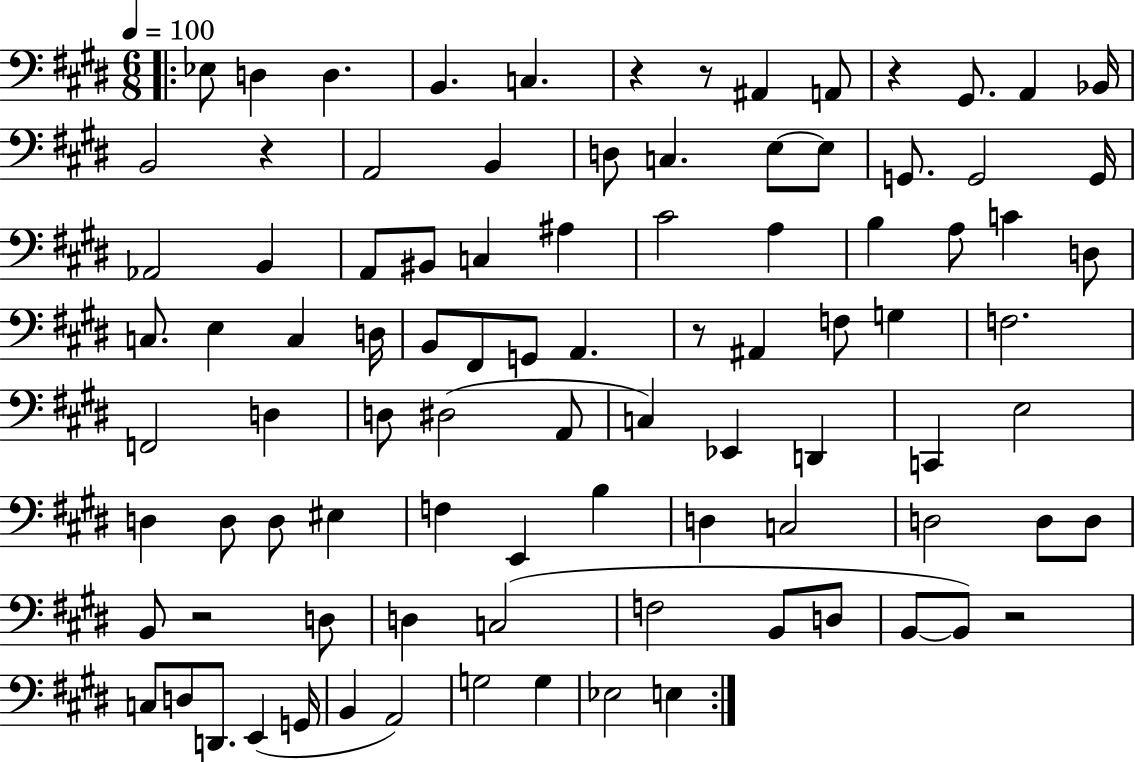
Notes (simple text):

Eb3/e D3/q D3/q. B2/q. C3/q. R/q R/e A#2/q A2/e R/q G#2/e. A2/q Bb2/s B2/h R/q A2/h B2/q D3/e C3/q. E3/e E3/e G2/e. G2/h G2/s Ab2/h B2/q A2/e B#2/e C3/q A#3/q C#4/h A3/q B3/q A3/e C4/q D3/e C3/e. E3/q C3/q D3/s B2/e F#2/e G2/e A2/q. R/e A#2/q F3/e G3/q F3/h. F2/h D3/q D3/e D#3/h A2/e C3/q Eb2/q D2/q C2/q E3/h D3/q D3/e D3/e E#3/q F3/q E2/q B3/q D3/q C3/h D3/h D3/e D3/e B2/e R/h D3/e D3/q C3/h F3/h B2/e D3/e B2/e B2/e R/h C3/e D3/e D2/e. E2/q G2/s B2/q A2/h G3/h G3/q Eb3/h E3/q